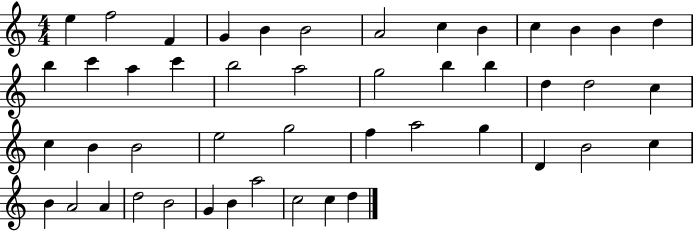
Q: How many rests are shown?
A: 0